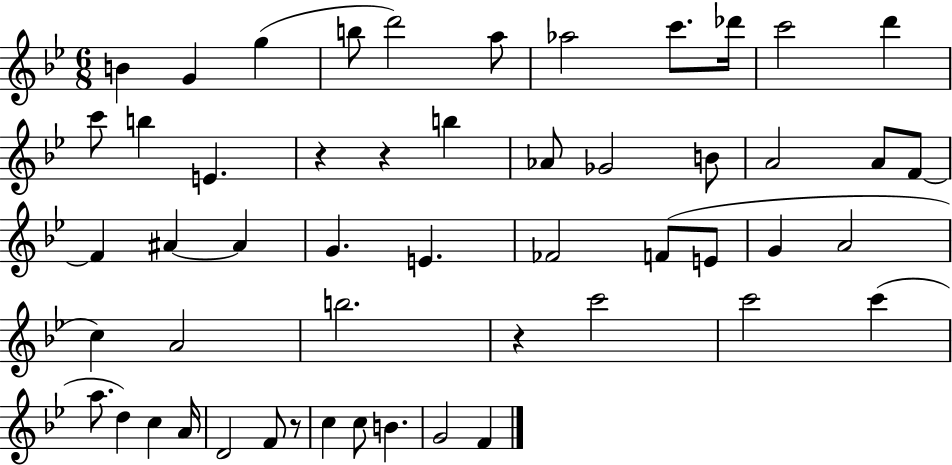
{
  \clef treble
  \numericTimeSignature
  \time 6/8
  \key bes \major
  b'4 g'4 g''4( | b''8 d'''2) a''8 | aes''2 c'''8. des'''16 | c'''2 d'''4 | \break c'''8 b''4 e'4. | r4 r4 b''4 | aes'8 ges'2 b'8 | a'2 a'8 f'8~ | \break f'4 ais'4~ ais'4 | g'4. e'4. | fes'2 f'8( e'8 | g'4 a'2 | \break c''4) a'2 | b''2. | r4 c'''2 | c'''2 c'''4( | \break a''8. d''4) c''4 a'16 | d'2 f'8 r8 | c''4 c''8 b'4. | g'2 f'4 | \break \bar "|."
}